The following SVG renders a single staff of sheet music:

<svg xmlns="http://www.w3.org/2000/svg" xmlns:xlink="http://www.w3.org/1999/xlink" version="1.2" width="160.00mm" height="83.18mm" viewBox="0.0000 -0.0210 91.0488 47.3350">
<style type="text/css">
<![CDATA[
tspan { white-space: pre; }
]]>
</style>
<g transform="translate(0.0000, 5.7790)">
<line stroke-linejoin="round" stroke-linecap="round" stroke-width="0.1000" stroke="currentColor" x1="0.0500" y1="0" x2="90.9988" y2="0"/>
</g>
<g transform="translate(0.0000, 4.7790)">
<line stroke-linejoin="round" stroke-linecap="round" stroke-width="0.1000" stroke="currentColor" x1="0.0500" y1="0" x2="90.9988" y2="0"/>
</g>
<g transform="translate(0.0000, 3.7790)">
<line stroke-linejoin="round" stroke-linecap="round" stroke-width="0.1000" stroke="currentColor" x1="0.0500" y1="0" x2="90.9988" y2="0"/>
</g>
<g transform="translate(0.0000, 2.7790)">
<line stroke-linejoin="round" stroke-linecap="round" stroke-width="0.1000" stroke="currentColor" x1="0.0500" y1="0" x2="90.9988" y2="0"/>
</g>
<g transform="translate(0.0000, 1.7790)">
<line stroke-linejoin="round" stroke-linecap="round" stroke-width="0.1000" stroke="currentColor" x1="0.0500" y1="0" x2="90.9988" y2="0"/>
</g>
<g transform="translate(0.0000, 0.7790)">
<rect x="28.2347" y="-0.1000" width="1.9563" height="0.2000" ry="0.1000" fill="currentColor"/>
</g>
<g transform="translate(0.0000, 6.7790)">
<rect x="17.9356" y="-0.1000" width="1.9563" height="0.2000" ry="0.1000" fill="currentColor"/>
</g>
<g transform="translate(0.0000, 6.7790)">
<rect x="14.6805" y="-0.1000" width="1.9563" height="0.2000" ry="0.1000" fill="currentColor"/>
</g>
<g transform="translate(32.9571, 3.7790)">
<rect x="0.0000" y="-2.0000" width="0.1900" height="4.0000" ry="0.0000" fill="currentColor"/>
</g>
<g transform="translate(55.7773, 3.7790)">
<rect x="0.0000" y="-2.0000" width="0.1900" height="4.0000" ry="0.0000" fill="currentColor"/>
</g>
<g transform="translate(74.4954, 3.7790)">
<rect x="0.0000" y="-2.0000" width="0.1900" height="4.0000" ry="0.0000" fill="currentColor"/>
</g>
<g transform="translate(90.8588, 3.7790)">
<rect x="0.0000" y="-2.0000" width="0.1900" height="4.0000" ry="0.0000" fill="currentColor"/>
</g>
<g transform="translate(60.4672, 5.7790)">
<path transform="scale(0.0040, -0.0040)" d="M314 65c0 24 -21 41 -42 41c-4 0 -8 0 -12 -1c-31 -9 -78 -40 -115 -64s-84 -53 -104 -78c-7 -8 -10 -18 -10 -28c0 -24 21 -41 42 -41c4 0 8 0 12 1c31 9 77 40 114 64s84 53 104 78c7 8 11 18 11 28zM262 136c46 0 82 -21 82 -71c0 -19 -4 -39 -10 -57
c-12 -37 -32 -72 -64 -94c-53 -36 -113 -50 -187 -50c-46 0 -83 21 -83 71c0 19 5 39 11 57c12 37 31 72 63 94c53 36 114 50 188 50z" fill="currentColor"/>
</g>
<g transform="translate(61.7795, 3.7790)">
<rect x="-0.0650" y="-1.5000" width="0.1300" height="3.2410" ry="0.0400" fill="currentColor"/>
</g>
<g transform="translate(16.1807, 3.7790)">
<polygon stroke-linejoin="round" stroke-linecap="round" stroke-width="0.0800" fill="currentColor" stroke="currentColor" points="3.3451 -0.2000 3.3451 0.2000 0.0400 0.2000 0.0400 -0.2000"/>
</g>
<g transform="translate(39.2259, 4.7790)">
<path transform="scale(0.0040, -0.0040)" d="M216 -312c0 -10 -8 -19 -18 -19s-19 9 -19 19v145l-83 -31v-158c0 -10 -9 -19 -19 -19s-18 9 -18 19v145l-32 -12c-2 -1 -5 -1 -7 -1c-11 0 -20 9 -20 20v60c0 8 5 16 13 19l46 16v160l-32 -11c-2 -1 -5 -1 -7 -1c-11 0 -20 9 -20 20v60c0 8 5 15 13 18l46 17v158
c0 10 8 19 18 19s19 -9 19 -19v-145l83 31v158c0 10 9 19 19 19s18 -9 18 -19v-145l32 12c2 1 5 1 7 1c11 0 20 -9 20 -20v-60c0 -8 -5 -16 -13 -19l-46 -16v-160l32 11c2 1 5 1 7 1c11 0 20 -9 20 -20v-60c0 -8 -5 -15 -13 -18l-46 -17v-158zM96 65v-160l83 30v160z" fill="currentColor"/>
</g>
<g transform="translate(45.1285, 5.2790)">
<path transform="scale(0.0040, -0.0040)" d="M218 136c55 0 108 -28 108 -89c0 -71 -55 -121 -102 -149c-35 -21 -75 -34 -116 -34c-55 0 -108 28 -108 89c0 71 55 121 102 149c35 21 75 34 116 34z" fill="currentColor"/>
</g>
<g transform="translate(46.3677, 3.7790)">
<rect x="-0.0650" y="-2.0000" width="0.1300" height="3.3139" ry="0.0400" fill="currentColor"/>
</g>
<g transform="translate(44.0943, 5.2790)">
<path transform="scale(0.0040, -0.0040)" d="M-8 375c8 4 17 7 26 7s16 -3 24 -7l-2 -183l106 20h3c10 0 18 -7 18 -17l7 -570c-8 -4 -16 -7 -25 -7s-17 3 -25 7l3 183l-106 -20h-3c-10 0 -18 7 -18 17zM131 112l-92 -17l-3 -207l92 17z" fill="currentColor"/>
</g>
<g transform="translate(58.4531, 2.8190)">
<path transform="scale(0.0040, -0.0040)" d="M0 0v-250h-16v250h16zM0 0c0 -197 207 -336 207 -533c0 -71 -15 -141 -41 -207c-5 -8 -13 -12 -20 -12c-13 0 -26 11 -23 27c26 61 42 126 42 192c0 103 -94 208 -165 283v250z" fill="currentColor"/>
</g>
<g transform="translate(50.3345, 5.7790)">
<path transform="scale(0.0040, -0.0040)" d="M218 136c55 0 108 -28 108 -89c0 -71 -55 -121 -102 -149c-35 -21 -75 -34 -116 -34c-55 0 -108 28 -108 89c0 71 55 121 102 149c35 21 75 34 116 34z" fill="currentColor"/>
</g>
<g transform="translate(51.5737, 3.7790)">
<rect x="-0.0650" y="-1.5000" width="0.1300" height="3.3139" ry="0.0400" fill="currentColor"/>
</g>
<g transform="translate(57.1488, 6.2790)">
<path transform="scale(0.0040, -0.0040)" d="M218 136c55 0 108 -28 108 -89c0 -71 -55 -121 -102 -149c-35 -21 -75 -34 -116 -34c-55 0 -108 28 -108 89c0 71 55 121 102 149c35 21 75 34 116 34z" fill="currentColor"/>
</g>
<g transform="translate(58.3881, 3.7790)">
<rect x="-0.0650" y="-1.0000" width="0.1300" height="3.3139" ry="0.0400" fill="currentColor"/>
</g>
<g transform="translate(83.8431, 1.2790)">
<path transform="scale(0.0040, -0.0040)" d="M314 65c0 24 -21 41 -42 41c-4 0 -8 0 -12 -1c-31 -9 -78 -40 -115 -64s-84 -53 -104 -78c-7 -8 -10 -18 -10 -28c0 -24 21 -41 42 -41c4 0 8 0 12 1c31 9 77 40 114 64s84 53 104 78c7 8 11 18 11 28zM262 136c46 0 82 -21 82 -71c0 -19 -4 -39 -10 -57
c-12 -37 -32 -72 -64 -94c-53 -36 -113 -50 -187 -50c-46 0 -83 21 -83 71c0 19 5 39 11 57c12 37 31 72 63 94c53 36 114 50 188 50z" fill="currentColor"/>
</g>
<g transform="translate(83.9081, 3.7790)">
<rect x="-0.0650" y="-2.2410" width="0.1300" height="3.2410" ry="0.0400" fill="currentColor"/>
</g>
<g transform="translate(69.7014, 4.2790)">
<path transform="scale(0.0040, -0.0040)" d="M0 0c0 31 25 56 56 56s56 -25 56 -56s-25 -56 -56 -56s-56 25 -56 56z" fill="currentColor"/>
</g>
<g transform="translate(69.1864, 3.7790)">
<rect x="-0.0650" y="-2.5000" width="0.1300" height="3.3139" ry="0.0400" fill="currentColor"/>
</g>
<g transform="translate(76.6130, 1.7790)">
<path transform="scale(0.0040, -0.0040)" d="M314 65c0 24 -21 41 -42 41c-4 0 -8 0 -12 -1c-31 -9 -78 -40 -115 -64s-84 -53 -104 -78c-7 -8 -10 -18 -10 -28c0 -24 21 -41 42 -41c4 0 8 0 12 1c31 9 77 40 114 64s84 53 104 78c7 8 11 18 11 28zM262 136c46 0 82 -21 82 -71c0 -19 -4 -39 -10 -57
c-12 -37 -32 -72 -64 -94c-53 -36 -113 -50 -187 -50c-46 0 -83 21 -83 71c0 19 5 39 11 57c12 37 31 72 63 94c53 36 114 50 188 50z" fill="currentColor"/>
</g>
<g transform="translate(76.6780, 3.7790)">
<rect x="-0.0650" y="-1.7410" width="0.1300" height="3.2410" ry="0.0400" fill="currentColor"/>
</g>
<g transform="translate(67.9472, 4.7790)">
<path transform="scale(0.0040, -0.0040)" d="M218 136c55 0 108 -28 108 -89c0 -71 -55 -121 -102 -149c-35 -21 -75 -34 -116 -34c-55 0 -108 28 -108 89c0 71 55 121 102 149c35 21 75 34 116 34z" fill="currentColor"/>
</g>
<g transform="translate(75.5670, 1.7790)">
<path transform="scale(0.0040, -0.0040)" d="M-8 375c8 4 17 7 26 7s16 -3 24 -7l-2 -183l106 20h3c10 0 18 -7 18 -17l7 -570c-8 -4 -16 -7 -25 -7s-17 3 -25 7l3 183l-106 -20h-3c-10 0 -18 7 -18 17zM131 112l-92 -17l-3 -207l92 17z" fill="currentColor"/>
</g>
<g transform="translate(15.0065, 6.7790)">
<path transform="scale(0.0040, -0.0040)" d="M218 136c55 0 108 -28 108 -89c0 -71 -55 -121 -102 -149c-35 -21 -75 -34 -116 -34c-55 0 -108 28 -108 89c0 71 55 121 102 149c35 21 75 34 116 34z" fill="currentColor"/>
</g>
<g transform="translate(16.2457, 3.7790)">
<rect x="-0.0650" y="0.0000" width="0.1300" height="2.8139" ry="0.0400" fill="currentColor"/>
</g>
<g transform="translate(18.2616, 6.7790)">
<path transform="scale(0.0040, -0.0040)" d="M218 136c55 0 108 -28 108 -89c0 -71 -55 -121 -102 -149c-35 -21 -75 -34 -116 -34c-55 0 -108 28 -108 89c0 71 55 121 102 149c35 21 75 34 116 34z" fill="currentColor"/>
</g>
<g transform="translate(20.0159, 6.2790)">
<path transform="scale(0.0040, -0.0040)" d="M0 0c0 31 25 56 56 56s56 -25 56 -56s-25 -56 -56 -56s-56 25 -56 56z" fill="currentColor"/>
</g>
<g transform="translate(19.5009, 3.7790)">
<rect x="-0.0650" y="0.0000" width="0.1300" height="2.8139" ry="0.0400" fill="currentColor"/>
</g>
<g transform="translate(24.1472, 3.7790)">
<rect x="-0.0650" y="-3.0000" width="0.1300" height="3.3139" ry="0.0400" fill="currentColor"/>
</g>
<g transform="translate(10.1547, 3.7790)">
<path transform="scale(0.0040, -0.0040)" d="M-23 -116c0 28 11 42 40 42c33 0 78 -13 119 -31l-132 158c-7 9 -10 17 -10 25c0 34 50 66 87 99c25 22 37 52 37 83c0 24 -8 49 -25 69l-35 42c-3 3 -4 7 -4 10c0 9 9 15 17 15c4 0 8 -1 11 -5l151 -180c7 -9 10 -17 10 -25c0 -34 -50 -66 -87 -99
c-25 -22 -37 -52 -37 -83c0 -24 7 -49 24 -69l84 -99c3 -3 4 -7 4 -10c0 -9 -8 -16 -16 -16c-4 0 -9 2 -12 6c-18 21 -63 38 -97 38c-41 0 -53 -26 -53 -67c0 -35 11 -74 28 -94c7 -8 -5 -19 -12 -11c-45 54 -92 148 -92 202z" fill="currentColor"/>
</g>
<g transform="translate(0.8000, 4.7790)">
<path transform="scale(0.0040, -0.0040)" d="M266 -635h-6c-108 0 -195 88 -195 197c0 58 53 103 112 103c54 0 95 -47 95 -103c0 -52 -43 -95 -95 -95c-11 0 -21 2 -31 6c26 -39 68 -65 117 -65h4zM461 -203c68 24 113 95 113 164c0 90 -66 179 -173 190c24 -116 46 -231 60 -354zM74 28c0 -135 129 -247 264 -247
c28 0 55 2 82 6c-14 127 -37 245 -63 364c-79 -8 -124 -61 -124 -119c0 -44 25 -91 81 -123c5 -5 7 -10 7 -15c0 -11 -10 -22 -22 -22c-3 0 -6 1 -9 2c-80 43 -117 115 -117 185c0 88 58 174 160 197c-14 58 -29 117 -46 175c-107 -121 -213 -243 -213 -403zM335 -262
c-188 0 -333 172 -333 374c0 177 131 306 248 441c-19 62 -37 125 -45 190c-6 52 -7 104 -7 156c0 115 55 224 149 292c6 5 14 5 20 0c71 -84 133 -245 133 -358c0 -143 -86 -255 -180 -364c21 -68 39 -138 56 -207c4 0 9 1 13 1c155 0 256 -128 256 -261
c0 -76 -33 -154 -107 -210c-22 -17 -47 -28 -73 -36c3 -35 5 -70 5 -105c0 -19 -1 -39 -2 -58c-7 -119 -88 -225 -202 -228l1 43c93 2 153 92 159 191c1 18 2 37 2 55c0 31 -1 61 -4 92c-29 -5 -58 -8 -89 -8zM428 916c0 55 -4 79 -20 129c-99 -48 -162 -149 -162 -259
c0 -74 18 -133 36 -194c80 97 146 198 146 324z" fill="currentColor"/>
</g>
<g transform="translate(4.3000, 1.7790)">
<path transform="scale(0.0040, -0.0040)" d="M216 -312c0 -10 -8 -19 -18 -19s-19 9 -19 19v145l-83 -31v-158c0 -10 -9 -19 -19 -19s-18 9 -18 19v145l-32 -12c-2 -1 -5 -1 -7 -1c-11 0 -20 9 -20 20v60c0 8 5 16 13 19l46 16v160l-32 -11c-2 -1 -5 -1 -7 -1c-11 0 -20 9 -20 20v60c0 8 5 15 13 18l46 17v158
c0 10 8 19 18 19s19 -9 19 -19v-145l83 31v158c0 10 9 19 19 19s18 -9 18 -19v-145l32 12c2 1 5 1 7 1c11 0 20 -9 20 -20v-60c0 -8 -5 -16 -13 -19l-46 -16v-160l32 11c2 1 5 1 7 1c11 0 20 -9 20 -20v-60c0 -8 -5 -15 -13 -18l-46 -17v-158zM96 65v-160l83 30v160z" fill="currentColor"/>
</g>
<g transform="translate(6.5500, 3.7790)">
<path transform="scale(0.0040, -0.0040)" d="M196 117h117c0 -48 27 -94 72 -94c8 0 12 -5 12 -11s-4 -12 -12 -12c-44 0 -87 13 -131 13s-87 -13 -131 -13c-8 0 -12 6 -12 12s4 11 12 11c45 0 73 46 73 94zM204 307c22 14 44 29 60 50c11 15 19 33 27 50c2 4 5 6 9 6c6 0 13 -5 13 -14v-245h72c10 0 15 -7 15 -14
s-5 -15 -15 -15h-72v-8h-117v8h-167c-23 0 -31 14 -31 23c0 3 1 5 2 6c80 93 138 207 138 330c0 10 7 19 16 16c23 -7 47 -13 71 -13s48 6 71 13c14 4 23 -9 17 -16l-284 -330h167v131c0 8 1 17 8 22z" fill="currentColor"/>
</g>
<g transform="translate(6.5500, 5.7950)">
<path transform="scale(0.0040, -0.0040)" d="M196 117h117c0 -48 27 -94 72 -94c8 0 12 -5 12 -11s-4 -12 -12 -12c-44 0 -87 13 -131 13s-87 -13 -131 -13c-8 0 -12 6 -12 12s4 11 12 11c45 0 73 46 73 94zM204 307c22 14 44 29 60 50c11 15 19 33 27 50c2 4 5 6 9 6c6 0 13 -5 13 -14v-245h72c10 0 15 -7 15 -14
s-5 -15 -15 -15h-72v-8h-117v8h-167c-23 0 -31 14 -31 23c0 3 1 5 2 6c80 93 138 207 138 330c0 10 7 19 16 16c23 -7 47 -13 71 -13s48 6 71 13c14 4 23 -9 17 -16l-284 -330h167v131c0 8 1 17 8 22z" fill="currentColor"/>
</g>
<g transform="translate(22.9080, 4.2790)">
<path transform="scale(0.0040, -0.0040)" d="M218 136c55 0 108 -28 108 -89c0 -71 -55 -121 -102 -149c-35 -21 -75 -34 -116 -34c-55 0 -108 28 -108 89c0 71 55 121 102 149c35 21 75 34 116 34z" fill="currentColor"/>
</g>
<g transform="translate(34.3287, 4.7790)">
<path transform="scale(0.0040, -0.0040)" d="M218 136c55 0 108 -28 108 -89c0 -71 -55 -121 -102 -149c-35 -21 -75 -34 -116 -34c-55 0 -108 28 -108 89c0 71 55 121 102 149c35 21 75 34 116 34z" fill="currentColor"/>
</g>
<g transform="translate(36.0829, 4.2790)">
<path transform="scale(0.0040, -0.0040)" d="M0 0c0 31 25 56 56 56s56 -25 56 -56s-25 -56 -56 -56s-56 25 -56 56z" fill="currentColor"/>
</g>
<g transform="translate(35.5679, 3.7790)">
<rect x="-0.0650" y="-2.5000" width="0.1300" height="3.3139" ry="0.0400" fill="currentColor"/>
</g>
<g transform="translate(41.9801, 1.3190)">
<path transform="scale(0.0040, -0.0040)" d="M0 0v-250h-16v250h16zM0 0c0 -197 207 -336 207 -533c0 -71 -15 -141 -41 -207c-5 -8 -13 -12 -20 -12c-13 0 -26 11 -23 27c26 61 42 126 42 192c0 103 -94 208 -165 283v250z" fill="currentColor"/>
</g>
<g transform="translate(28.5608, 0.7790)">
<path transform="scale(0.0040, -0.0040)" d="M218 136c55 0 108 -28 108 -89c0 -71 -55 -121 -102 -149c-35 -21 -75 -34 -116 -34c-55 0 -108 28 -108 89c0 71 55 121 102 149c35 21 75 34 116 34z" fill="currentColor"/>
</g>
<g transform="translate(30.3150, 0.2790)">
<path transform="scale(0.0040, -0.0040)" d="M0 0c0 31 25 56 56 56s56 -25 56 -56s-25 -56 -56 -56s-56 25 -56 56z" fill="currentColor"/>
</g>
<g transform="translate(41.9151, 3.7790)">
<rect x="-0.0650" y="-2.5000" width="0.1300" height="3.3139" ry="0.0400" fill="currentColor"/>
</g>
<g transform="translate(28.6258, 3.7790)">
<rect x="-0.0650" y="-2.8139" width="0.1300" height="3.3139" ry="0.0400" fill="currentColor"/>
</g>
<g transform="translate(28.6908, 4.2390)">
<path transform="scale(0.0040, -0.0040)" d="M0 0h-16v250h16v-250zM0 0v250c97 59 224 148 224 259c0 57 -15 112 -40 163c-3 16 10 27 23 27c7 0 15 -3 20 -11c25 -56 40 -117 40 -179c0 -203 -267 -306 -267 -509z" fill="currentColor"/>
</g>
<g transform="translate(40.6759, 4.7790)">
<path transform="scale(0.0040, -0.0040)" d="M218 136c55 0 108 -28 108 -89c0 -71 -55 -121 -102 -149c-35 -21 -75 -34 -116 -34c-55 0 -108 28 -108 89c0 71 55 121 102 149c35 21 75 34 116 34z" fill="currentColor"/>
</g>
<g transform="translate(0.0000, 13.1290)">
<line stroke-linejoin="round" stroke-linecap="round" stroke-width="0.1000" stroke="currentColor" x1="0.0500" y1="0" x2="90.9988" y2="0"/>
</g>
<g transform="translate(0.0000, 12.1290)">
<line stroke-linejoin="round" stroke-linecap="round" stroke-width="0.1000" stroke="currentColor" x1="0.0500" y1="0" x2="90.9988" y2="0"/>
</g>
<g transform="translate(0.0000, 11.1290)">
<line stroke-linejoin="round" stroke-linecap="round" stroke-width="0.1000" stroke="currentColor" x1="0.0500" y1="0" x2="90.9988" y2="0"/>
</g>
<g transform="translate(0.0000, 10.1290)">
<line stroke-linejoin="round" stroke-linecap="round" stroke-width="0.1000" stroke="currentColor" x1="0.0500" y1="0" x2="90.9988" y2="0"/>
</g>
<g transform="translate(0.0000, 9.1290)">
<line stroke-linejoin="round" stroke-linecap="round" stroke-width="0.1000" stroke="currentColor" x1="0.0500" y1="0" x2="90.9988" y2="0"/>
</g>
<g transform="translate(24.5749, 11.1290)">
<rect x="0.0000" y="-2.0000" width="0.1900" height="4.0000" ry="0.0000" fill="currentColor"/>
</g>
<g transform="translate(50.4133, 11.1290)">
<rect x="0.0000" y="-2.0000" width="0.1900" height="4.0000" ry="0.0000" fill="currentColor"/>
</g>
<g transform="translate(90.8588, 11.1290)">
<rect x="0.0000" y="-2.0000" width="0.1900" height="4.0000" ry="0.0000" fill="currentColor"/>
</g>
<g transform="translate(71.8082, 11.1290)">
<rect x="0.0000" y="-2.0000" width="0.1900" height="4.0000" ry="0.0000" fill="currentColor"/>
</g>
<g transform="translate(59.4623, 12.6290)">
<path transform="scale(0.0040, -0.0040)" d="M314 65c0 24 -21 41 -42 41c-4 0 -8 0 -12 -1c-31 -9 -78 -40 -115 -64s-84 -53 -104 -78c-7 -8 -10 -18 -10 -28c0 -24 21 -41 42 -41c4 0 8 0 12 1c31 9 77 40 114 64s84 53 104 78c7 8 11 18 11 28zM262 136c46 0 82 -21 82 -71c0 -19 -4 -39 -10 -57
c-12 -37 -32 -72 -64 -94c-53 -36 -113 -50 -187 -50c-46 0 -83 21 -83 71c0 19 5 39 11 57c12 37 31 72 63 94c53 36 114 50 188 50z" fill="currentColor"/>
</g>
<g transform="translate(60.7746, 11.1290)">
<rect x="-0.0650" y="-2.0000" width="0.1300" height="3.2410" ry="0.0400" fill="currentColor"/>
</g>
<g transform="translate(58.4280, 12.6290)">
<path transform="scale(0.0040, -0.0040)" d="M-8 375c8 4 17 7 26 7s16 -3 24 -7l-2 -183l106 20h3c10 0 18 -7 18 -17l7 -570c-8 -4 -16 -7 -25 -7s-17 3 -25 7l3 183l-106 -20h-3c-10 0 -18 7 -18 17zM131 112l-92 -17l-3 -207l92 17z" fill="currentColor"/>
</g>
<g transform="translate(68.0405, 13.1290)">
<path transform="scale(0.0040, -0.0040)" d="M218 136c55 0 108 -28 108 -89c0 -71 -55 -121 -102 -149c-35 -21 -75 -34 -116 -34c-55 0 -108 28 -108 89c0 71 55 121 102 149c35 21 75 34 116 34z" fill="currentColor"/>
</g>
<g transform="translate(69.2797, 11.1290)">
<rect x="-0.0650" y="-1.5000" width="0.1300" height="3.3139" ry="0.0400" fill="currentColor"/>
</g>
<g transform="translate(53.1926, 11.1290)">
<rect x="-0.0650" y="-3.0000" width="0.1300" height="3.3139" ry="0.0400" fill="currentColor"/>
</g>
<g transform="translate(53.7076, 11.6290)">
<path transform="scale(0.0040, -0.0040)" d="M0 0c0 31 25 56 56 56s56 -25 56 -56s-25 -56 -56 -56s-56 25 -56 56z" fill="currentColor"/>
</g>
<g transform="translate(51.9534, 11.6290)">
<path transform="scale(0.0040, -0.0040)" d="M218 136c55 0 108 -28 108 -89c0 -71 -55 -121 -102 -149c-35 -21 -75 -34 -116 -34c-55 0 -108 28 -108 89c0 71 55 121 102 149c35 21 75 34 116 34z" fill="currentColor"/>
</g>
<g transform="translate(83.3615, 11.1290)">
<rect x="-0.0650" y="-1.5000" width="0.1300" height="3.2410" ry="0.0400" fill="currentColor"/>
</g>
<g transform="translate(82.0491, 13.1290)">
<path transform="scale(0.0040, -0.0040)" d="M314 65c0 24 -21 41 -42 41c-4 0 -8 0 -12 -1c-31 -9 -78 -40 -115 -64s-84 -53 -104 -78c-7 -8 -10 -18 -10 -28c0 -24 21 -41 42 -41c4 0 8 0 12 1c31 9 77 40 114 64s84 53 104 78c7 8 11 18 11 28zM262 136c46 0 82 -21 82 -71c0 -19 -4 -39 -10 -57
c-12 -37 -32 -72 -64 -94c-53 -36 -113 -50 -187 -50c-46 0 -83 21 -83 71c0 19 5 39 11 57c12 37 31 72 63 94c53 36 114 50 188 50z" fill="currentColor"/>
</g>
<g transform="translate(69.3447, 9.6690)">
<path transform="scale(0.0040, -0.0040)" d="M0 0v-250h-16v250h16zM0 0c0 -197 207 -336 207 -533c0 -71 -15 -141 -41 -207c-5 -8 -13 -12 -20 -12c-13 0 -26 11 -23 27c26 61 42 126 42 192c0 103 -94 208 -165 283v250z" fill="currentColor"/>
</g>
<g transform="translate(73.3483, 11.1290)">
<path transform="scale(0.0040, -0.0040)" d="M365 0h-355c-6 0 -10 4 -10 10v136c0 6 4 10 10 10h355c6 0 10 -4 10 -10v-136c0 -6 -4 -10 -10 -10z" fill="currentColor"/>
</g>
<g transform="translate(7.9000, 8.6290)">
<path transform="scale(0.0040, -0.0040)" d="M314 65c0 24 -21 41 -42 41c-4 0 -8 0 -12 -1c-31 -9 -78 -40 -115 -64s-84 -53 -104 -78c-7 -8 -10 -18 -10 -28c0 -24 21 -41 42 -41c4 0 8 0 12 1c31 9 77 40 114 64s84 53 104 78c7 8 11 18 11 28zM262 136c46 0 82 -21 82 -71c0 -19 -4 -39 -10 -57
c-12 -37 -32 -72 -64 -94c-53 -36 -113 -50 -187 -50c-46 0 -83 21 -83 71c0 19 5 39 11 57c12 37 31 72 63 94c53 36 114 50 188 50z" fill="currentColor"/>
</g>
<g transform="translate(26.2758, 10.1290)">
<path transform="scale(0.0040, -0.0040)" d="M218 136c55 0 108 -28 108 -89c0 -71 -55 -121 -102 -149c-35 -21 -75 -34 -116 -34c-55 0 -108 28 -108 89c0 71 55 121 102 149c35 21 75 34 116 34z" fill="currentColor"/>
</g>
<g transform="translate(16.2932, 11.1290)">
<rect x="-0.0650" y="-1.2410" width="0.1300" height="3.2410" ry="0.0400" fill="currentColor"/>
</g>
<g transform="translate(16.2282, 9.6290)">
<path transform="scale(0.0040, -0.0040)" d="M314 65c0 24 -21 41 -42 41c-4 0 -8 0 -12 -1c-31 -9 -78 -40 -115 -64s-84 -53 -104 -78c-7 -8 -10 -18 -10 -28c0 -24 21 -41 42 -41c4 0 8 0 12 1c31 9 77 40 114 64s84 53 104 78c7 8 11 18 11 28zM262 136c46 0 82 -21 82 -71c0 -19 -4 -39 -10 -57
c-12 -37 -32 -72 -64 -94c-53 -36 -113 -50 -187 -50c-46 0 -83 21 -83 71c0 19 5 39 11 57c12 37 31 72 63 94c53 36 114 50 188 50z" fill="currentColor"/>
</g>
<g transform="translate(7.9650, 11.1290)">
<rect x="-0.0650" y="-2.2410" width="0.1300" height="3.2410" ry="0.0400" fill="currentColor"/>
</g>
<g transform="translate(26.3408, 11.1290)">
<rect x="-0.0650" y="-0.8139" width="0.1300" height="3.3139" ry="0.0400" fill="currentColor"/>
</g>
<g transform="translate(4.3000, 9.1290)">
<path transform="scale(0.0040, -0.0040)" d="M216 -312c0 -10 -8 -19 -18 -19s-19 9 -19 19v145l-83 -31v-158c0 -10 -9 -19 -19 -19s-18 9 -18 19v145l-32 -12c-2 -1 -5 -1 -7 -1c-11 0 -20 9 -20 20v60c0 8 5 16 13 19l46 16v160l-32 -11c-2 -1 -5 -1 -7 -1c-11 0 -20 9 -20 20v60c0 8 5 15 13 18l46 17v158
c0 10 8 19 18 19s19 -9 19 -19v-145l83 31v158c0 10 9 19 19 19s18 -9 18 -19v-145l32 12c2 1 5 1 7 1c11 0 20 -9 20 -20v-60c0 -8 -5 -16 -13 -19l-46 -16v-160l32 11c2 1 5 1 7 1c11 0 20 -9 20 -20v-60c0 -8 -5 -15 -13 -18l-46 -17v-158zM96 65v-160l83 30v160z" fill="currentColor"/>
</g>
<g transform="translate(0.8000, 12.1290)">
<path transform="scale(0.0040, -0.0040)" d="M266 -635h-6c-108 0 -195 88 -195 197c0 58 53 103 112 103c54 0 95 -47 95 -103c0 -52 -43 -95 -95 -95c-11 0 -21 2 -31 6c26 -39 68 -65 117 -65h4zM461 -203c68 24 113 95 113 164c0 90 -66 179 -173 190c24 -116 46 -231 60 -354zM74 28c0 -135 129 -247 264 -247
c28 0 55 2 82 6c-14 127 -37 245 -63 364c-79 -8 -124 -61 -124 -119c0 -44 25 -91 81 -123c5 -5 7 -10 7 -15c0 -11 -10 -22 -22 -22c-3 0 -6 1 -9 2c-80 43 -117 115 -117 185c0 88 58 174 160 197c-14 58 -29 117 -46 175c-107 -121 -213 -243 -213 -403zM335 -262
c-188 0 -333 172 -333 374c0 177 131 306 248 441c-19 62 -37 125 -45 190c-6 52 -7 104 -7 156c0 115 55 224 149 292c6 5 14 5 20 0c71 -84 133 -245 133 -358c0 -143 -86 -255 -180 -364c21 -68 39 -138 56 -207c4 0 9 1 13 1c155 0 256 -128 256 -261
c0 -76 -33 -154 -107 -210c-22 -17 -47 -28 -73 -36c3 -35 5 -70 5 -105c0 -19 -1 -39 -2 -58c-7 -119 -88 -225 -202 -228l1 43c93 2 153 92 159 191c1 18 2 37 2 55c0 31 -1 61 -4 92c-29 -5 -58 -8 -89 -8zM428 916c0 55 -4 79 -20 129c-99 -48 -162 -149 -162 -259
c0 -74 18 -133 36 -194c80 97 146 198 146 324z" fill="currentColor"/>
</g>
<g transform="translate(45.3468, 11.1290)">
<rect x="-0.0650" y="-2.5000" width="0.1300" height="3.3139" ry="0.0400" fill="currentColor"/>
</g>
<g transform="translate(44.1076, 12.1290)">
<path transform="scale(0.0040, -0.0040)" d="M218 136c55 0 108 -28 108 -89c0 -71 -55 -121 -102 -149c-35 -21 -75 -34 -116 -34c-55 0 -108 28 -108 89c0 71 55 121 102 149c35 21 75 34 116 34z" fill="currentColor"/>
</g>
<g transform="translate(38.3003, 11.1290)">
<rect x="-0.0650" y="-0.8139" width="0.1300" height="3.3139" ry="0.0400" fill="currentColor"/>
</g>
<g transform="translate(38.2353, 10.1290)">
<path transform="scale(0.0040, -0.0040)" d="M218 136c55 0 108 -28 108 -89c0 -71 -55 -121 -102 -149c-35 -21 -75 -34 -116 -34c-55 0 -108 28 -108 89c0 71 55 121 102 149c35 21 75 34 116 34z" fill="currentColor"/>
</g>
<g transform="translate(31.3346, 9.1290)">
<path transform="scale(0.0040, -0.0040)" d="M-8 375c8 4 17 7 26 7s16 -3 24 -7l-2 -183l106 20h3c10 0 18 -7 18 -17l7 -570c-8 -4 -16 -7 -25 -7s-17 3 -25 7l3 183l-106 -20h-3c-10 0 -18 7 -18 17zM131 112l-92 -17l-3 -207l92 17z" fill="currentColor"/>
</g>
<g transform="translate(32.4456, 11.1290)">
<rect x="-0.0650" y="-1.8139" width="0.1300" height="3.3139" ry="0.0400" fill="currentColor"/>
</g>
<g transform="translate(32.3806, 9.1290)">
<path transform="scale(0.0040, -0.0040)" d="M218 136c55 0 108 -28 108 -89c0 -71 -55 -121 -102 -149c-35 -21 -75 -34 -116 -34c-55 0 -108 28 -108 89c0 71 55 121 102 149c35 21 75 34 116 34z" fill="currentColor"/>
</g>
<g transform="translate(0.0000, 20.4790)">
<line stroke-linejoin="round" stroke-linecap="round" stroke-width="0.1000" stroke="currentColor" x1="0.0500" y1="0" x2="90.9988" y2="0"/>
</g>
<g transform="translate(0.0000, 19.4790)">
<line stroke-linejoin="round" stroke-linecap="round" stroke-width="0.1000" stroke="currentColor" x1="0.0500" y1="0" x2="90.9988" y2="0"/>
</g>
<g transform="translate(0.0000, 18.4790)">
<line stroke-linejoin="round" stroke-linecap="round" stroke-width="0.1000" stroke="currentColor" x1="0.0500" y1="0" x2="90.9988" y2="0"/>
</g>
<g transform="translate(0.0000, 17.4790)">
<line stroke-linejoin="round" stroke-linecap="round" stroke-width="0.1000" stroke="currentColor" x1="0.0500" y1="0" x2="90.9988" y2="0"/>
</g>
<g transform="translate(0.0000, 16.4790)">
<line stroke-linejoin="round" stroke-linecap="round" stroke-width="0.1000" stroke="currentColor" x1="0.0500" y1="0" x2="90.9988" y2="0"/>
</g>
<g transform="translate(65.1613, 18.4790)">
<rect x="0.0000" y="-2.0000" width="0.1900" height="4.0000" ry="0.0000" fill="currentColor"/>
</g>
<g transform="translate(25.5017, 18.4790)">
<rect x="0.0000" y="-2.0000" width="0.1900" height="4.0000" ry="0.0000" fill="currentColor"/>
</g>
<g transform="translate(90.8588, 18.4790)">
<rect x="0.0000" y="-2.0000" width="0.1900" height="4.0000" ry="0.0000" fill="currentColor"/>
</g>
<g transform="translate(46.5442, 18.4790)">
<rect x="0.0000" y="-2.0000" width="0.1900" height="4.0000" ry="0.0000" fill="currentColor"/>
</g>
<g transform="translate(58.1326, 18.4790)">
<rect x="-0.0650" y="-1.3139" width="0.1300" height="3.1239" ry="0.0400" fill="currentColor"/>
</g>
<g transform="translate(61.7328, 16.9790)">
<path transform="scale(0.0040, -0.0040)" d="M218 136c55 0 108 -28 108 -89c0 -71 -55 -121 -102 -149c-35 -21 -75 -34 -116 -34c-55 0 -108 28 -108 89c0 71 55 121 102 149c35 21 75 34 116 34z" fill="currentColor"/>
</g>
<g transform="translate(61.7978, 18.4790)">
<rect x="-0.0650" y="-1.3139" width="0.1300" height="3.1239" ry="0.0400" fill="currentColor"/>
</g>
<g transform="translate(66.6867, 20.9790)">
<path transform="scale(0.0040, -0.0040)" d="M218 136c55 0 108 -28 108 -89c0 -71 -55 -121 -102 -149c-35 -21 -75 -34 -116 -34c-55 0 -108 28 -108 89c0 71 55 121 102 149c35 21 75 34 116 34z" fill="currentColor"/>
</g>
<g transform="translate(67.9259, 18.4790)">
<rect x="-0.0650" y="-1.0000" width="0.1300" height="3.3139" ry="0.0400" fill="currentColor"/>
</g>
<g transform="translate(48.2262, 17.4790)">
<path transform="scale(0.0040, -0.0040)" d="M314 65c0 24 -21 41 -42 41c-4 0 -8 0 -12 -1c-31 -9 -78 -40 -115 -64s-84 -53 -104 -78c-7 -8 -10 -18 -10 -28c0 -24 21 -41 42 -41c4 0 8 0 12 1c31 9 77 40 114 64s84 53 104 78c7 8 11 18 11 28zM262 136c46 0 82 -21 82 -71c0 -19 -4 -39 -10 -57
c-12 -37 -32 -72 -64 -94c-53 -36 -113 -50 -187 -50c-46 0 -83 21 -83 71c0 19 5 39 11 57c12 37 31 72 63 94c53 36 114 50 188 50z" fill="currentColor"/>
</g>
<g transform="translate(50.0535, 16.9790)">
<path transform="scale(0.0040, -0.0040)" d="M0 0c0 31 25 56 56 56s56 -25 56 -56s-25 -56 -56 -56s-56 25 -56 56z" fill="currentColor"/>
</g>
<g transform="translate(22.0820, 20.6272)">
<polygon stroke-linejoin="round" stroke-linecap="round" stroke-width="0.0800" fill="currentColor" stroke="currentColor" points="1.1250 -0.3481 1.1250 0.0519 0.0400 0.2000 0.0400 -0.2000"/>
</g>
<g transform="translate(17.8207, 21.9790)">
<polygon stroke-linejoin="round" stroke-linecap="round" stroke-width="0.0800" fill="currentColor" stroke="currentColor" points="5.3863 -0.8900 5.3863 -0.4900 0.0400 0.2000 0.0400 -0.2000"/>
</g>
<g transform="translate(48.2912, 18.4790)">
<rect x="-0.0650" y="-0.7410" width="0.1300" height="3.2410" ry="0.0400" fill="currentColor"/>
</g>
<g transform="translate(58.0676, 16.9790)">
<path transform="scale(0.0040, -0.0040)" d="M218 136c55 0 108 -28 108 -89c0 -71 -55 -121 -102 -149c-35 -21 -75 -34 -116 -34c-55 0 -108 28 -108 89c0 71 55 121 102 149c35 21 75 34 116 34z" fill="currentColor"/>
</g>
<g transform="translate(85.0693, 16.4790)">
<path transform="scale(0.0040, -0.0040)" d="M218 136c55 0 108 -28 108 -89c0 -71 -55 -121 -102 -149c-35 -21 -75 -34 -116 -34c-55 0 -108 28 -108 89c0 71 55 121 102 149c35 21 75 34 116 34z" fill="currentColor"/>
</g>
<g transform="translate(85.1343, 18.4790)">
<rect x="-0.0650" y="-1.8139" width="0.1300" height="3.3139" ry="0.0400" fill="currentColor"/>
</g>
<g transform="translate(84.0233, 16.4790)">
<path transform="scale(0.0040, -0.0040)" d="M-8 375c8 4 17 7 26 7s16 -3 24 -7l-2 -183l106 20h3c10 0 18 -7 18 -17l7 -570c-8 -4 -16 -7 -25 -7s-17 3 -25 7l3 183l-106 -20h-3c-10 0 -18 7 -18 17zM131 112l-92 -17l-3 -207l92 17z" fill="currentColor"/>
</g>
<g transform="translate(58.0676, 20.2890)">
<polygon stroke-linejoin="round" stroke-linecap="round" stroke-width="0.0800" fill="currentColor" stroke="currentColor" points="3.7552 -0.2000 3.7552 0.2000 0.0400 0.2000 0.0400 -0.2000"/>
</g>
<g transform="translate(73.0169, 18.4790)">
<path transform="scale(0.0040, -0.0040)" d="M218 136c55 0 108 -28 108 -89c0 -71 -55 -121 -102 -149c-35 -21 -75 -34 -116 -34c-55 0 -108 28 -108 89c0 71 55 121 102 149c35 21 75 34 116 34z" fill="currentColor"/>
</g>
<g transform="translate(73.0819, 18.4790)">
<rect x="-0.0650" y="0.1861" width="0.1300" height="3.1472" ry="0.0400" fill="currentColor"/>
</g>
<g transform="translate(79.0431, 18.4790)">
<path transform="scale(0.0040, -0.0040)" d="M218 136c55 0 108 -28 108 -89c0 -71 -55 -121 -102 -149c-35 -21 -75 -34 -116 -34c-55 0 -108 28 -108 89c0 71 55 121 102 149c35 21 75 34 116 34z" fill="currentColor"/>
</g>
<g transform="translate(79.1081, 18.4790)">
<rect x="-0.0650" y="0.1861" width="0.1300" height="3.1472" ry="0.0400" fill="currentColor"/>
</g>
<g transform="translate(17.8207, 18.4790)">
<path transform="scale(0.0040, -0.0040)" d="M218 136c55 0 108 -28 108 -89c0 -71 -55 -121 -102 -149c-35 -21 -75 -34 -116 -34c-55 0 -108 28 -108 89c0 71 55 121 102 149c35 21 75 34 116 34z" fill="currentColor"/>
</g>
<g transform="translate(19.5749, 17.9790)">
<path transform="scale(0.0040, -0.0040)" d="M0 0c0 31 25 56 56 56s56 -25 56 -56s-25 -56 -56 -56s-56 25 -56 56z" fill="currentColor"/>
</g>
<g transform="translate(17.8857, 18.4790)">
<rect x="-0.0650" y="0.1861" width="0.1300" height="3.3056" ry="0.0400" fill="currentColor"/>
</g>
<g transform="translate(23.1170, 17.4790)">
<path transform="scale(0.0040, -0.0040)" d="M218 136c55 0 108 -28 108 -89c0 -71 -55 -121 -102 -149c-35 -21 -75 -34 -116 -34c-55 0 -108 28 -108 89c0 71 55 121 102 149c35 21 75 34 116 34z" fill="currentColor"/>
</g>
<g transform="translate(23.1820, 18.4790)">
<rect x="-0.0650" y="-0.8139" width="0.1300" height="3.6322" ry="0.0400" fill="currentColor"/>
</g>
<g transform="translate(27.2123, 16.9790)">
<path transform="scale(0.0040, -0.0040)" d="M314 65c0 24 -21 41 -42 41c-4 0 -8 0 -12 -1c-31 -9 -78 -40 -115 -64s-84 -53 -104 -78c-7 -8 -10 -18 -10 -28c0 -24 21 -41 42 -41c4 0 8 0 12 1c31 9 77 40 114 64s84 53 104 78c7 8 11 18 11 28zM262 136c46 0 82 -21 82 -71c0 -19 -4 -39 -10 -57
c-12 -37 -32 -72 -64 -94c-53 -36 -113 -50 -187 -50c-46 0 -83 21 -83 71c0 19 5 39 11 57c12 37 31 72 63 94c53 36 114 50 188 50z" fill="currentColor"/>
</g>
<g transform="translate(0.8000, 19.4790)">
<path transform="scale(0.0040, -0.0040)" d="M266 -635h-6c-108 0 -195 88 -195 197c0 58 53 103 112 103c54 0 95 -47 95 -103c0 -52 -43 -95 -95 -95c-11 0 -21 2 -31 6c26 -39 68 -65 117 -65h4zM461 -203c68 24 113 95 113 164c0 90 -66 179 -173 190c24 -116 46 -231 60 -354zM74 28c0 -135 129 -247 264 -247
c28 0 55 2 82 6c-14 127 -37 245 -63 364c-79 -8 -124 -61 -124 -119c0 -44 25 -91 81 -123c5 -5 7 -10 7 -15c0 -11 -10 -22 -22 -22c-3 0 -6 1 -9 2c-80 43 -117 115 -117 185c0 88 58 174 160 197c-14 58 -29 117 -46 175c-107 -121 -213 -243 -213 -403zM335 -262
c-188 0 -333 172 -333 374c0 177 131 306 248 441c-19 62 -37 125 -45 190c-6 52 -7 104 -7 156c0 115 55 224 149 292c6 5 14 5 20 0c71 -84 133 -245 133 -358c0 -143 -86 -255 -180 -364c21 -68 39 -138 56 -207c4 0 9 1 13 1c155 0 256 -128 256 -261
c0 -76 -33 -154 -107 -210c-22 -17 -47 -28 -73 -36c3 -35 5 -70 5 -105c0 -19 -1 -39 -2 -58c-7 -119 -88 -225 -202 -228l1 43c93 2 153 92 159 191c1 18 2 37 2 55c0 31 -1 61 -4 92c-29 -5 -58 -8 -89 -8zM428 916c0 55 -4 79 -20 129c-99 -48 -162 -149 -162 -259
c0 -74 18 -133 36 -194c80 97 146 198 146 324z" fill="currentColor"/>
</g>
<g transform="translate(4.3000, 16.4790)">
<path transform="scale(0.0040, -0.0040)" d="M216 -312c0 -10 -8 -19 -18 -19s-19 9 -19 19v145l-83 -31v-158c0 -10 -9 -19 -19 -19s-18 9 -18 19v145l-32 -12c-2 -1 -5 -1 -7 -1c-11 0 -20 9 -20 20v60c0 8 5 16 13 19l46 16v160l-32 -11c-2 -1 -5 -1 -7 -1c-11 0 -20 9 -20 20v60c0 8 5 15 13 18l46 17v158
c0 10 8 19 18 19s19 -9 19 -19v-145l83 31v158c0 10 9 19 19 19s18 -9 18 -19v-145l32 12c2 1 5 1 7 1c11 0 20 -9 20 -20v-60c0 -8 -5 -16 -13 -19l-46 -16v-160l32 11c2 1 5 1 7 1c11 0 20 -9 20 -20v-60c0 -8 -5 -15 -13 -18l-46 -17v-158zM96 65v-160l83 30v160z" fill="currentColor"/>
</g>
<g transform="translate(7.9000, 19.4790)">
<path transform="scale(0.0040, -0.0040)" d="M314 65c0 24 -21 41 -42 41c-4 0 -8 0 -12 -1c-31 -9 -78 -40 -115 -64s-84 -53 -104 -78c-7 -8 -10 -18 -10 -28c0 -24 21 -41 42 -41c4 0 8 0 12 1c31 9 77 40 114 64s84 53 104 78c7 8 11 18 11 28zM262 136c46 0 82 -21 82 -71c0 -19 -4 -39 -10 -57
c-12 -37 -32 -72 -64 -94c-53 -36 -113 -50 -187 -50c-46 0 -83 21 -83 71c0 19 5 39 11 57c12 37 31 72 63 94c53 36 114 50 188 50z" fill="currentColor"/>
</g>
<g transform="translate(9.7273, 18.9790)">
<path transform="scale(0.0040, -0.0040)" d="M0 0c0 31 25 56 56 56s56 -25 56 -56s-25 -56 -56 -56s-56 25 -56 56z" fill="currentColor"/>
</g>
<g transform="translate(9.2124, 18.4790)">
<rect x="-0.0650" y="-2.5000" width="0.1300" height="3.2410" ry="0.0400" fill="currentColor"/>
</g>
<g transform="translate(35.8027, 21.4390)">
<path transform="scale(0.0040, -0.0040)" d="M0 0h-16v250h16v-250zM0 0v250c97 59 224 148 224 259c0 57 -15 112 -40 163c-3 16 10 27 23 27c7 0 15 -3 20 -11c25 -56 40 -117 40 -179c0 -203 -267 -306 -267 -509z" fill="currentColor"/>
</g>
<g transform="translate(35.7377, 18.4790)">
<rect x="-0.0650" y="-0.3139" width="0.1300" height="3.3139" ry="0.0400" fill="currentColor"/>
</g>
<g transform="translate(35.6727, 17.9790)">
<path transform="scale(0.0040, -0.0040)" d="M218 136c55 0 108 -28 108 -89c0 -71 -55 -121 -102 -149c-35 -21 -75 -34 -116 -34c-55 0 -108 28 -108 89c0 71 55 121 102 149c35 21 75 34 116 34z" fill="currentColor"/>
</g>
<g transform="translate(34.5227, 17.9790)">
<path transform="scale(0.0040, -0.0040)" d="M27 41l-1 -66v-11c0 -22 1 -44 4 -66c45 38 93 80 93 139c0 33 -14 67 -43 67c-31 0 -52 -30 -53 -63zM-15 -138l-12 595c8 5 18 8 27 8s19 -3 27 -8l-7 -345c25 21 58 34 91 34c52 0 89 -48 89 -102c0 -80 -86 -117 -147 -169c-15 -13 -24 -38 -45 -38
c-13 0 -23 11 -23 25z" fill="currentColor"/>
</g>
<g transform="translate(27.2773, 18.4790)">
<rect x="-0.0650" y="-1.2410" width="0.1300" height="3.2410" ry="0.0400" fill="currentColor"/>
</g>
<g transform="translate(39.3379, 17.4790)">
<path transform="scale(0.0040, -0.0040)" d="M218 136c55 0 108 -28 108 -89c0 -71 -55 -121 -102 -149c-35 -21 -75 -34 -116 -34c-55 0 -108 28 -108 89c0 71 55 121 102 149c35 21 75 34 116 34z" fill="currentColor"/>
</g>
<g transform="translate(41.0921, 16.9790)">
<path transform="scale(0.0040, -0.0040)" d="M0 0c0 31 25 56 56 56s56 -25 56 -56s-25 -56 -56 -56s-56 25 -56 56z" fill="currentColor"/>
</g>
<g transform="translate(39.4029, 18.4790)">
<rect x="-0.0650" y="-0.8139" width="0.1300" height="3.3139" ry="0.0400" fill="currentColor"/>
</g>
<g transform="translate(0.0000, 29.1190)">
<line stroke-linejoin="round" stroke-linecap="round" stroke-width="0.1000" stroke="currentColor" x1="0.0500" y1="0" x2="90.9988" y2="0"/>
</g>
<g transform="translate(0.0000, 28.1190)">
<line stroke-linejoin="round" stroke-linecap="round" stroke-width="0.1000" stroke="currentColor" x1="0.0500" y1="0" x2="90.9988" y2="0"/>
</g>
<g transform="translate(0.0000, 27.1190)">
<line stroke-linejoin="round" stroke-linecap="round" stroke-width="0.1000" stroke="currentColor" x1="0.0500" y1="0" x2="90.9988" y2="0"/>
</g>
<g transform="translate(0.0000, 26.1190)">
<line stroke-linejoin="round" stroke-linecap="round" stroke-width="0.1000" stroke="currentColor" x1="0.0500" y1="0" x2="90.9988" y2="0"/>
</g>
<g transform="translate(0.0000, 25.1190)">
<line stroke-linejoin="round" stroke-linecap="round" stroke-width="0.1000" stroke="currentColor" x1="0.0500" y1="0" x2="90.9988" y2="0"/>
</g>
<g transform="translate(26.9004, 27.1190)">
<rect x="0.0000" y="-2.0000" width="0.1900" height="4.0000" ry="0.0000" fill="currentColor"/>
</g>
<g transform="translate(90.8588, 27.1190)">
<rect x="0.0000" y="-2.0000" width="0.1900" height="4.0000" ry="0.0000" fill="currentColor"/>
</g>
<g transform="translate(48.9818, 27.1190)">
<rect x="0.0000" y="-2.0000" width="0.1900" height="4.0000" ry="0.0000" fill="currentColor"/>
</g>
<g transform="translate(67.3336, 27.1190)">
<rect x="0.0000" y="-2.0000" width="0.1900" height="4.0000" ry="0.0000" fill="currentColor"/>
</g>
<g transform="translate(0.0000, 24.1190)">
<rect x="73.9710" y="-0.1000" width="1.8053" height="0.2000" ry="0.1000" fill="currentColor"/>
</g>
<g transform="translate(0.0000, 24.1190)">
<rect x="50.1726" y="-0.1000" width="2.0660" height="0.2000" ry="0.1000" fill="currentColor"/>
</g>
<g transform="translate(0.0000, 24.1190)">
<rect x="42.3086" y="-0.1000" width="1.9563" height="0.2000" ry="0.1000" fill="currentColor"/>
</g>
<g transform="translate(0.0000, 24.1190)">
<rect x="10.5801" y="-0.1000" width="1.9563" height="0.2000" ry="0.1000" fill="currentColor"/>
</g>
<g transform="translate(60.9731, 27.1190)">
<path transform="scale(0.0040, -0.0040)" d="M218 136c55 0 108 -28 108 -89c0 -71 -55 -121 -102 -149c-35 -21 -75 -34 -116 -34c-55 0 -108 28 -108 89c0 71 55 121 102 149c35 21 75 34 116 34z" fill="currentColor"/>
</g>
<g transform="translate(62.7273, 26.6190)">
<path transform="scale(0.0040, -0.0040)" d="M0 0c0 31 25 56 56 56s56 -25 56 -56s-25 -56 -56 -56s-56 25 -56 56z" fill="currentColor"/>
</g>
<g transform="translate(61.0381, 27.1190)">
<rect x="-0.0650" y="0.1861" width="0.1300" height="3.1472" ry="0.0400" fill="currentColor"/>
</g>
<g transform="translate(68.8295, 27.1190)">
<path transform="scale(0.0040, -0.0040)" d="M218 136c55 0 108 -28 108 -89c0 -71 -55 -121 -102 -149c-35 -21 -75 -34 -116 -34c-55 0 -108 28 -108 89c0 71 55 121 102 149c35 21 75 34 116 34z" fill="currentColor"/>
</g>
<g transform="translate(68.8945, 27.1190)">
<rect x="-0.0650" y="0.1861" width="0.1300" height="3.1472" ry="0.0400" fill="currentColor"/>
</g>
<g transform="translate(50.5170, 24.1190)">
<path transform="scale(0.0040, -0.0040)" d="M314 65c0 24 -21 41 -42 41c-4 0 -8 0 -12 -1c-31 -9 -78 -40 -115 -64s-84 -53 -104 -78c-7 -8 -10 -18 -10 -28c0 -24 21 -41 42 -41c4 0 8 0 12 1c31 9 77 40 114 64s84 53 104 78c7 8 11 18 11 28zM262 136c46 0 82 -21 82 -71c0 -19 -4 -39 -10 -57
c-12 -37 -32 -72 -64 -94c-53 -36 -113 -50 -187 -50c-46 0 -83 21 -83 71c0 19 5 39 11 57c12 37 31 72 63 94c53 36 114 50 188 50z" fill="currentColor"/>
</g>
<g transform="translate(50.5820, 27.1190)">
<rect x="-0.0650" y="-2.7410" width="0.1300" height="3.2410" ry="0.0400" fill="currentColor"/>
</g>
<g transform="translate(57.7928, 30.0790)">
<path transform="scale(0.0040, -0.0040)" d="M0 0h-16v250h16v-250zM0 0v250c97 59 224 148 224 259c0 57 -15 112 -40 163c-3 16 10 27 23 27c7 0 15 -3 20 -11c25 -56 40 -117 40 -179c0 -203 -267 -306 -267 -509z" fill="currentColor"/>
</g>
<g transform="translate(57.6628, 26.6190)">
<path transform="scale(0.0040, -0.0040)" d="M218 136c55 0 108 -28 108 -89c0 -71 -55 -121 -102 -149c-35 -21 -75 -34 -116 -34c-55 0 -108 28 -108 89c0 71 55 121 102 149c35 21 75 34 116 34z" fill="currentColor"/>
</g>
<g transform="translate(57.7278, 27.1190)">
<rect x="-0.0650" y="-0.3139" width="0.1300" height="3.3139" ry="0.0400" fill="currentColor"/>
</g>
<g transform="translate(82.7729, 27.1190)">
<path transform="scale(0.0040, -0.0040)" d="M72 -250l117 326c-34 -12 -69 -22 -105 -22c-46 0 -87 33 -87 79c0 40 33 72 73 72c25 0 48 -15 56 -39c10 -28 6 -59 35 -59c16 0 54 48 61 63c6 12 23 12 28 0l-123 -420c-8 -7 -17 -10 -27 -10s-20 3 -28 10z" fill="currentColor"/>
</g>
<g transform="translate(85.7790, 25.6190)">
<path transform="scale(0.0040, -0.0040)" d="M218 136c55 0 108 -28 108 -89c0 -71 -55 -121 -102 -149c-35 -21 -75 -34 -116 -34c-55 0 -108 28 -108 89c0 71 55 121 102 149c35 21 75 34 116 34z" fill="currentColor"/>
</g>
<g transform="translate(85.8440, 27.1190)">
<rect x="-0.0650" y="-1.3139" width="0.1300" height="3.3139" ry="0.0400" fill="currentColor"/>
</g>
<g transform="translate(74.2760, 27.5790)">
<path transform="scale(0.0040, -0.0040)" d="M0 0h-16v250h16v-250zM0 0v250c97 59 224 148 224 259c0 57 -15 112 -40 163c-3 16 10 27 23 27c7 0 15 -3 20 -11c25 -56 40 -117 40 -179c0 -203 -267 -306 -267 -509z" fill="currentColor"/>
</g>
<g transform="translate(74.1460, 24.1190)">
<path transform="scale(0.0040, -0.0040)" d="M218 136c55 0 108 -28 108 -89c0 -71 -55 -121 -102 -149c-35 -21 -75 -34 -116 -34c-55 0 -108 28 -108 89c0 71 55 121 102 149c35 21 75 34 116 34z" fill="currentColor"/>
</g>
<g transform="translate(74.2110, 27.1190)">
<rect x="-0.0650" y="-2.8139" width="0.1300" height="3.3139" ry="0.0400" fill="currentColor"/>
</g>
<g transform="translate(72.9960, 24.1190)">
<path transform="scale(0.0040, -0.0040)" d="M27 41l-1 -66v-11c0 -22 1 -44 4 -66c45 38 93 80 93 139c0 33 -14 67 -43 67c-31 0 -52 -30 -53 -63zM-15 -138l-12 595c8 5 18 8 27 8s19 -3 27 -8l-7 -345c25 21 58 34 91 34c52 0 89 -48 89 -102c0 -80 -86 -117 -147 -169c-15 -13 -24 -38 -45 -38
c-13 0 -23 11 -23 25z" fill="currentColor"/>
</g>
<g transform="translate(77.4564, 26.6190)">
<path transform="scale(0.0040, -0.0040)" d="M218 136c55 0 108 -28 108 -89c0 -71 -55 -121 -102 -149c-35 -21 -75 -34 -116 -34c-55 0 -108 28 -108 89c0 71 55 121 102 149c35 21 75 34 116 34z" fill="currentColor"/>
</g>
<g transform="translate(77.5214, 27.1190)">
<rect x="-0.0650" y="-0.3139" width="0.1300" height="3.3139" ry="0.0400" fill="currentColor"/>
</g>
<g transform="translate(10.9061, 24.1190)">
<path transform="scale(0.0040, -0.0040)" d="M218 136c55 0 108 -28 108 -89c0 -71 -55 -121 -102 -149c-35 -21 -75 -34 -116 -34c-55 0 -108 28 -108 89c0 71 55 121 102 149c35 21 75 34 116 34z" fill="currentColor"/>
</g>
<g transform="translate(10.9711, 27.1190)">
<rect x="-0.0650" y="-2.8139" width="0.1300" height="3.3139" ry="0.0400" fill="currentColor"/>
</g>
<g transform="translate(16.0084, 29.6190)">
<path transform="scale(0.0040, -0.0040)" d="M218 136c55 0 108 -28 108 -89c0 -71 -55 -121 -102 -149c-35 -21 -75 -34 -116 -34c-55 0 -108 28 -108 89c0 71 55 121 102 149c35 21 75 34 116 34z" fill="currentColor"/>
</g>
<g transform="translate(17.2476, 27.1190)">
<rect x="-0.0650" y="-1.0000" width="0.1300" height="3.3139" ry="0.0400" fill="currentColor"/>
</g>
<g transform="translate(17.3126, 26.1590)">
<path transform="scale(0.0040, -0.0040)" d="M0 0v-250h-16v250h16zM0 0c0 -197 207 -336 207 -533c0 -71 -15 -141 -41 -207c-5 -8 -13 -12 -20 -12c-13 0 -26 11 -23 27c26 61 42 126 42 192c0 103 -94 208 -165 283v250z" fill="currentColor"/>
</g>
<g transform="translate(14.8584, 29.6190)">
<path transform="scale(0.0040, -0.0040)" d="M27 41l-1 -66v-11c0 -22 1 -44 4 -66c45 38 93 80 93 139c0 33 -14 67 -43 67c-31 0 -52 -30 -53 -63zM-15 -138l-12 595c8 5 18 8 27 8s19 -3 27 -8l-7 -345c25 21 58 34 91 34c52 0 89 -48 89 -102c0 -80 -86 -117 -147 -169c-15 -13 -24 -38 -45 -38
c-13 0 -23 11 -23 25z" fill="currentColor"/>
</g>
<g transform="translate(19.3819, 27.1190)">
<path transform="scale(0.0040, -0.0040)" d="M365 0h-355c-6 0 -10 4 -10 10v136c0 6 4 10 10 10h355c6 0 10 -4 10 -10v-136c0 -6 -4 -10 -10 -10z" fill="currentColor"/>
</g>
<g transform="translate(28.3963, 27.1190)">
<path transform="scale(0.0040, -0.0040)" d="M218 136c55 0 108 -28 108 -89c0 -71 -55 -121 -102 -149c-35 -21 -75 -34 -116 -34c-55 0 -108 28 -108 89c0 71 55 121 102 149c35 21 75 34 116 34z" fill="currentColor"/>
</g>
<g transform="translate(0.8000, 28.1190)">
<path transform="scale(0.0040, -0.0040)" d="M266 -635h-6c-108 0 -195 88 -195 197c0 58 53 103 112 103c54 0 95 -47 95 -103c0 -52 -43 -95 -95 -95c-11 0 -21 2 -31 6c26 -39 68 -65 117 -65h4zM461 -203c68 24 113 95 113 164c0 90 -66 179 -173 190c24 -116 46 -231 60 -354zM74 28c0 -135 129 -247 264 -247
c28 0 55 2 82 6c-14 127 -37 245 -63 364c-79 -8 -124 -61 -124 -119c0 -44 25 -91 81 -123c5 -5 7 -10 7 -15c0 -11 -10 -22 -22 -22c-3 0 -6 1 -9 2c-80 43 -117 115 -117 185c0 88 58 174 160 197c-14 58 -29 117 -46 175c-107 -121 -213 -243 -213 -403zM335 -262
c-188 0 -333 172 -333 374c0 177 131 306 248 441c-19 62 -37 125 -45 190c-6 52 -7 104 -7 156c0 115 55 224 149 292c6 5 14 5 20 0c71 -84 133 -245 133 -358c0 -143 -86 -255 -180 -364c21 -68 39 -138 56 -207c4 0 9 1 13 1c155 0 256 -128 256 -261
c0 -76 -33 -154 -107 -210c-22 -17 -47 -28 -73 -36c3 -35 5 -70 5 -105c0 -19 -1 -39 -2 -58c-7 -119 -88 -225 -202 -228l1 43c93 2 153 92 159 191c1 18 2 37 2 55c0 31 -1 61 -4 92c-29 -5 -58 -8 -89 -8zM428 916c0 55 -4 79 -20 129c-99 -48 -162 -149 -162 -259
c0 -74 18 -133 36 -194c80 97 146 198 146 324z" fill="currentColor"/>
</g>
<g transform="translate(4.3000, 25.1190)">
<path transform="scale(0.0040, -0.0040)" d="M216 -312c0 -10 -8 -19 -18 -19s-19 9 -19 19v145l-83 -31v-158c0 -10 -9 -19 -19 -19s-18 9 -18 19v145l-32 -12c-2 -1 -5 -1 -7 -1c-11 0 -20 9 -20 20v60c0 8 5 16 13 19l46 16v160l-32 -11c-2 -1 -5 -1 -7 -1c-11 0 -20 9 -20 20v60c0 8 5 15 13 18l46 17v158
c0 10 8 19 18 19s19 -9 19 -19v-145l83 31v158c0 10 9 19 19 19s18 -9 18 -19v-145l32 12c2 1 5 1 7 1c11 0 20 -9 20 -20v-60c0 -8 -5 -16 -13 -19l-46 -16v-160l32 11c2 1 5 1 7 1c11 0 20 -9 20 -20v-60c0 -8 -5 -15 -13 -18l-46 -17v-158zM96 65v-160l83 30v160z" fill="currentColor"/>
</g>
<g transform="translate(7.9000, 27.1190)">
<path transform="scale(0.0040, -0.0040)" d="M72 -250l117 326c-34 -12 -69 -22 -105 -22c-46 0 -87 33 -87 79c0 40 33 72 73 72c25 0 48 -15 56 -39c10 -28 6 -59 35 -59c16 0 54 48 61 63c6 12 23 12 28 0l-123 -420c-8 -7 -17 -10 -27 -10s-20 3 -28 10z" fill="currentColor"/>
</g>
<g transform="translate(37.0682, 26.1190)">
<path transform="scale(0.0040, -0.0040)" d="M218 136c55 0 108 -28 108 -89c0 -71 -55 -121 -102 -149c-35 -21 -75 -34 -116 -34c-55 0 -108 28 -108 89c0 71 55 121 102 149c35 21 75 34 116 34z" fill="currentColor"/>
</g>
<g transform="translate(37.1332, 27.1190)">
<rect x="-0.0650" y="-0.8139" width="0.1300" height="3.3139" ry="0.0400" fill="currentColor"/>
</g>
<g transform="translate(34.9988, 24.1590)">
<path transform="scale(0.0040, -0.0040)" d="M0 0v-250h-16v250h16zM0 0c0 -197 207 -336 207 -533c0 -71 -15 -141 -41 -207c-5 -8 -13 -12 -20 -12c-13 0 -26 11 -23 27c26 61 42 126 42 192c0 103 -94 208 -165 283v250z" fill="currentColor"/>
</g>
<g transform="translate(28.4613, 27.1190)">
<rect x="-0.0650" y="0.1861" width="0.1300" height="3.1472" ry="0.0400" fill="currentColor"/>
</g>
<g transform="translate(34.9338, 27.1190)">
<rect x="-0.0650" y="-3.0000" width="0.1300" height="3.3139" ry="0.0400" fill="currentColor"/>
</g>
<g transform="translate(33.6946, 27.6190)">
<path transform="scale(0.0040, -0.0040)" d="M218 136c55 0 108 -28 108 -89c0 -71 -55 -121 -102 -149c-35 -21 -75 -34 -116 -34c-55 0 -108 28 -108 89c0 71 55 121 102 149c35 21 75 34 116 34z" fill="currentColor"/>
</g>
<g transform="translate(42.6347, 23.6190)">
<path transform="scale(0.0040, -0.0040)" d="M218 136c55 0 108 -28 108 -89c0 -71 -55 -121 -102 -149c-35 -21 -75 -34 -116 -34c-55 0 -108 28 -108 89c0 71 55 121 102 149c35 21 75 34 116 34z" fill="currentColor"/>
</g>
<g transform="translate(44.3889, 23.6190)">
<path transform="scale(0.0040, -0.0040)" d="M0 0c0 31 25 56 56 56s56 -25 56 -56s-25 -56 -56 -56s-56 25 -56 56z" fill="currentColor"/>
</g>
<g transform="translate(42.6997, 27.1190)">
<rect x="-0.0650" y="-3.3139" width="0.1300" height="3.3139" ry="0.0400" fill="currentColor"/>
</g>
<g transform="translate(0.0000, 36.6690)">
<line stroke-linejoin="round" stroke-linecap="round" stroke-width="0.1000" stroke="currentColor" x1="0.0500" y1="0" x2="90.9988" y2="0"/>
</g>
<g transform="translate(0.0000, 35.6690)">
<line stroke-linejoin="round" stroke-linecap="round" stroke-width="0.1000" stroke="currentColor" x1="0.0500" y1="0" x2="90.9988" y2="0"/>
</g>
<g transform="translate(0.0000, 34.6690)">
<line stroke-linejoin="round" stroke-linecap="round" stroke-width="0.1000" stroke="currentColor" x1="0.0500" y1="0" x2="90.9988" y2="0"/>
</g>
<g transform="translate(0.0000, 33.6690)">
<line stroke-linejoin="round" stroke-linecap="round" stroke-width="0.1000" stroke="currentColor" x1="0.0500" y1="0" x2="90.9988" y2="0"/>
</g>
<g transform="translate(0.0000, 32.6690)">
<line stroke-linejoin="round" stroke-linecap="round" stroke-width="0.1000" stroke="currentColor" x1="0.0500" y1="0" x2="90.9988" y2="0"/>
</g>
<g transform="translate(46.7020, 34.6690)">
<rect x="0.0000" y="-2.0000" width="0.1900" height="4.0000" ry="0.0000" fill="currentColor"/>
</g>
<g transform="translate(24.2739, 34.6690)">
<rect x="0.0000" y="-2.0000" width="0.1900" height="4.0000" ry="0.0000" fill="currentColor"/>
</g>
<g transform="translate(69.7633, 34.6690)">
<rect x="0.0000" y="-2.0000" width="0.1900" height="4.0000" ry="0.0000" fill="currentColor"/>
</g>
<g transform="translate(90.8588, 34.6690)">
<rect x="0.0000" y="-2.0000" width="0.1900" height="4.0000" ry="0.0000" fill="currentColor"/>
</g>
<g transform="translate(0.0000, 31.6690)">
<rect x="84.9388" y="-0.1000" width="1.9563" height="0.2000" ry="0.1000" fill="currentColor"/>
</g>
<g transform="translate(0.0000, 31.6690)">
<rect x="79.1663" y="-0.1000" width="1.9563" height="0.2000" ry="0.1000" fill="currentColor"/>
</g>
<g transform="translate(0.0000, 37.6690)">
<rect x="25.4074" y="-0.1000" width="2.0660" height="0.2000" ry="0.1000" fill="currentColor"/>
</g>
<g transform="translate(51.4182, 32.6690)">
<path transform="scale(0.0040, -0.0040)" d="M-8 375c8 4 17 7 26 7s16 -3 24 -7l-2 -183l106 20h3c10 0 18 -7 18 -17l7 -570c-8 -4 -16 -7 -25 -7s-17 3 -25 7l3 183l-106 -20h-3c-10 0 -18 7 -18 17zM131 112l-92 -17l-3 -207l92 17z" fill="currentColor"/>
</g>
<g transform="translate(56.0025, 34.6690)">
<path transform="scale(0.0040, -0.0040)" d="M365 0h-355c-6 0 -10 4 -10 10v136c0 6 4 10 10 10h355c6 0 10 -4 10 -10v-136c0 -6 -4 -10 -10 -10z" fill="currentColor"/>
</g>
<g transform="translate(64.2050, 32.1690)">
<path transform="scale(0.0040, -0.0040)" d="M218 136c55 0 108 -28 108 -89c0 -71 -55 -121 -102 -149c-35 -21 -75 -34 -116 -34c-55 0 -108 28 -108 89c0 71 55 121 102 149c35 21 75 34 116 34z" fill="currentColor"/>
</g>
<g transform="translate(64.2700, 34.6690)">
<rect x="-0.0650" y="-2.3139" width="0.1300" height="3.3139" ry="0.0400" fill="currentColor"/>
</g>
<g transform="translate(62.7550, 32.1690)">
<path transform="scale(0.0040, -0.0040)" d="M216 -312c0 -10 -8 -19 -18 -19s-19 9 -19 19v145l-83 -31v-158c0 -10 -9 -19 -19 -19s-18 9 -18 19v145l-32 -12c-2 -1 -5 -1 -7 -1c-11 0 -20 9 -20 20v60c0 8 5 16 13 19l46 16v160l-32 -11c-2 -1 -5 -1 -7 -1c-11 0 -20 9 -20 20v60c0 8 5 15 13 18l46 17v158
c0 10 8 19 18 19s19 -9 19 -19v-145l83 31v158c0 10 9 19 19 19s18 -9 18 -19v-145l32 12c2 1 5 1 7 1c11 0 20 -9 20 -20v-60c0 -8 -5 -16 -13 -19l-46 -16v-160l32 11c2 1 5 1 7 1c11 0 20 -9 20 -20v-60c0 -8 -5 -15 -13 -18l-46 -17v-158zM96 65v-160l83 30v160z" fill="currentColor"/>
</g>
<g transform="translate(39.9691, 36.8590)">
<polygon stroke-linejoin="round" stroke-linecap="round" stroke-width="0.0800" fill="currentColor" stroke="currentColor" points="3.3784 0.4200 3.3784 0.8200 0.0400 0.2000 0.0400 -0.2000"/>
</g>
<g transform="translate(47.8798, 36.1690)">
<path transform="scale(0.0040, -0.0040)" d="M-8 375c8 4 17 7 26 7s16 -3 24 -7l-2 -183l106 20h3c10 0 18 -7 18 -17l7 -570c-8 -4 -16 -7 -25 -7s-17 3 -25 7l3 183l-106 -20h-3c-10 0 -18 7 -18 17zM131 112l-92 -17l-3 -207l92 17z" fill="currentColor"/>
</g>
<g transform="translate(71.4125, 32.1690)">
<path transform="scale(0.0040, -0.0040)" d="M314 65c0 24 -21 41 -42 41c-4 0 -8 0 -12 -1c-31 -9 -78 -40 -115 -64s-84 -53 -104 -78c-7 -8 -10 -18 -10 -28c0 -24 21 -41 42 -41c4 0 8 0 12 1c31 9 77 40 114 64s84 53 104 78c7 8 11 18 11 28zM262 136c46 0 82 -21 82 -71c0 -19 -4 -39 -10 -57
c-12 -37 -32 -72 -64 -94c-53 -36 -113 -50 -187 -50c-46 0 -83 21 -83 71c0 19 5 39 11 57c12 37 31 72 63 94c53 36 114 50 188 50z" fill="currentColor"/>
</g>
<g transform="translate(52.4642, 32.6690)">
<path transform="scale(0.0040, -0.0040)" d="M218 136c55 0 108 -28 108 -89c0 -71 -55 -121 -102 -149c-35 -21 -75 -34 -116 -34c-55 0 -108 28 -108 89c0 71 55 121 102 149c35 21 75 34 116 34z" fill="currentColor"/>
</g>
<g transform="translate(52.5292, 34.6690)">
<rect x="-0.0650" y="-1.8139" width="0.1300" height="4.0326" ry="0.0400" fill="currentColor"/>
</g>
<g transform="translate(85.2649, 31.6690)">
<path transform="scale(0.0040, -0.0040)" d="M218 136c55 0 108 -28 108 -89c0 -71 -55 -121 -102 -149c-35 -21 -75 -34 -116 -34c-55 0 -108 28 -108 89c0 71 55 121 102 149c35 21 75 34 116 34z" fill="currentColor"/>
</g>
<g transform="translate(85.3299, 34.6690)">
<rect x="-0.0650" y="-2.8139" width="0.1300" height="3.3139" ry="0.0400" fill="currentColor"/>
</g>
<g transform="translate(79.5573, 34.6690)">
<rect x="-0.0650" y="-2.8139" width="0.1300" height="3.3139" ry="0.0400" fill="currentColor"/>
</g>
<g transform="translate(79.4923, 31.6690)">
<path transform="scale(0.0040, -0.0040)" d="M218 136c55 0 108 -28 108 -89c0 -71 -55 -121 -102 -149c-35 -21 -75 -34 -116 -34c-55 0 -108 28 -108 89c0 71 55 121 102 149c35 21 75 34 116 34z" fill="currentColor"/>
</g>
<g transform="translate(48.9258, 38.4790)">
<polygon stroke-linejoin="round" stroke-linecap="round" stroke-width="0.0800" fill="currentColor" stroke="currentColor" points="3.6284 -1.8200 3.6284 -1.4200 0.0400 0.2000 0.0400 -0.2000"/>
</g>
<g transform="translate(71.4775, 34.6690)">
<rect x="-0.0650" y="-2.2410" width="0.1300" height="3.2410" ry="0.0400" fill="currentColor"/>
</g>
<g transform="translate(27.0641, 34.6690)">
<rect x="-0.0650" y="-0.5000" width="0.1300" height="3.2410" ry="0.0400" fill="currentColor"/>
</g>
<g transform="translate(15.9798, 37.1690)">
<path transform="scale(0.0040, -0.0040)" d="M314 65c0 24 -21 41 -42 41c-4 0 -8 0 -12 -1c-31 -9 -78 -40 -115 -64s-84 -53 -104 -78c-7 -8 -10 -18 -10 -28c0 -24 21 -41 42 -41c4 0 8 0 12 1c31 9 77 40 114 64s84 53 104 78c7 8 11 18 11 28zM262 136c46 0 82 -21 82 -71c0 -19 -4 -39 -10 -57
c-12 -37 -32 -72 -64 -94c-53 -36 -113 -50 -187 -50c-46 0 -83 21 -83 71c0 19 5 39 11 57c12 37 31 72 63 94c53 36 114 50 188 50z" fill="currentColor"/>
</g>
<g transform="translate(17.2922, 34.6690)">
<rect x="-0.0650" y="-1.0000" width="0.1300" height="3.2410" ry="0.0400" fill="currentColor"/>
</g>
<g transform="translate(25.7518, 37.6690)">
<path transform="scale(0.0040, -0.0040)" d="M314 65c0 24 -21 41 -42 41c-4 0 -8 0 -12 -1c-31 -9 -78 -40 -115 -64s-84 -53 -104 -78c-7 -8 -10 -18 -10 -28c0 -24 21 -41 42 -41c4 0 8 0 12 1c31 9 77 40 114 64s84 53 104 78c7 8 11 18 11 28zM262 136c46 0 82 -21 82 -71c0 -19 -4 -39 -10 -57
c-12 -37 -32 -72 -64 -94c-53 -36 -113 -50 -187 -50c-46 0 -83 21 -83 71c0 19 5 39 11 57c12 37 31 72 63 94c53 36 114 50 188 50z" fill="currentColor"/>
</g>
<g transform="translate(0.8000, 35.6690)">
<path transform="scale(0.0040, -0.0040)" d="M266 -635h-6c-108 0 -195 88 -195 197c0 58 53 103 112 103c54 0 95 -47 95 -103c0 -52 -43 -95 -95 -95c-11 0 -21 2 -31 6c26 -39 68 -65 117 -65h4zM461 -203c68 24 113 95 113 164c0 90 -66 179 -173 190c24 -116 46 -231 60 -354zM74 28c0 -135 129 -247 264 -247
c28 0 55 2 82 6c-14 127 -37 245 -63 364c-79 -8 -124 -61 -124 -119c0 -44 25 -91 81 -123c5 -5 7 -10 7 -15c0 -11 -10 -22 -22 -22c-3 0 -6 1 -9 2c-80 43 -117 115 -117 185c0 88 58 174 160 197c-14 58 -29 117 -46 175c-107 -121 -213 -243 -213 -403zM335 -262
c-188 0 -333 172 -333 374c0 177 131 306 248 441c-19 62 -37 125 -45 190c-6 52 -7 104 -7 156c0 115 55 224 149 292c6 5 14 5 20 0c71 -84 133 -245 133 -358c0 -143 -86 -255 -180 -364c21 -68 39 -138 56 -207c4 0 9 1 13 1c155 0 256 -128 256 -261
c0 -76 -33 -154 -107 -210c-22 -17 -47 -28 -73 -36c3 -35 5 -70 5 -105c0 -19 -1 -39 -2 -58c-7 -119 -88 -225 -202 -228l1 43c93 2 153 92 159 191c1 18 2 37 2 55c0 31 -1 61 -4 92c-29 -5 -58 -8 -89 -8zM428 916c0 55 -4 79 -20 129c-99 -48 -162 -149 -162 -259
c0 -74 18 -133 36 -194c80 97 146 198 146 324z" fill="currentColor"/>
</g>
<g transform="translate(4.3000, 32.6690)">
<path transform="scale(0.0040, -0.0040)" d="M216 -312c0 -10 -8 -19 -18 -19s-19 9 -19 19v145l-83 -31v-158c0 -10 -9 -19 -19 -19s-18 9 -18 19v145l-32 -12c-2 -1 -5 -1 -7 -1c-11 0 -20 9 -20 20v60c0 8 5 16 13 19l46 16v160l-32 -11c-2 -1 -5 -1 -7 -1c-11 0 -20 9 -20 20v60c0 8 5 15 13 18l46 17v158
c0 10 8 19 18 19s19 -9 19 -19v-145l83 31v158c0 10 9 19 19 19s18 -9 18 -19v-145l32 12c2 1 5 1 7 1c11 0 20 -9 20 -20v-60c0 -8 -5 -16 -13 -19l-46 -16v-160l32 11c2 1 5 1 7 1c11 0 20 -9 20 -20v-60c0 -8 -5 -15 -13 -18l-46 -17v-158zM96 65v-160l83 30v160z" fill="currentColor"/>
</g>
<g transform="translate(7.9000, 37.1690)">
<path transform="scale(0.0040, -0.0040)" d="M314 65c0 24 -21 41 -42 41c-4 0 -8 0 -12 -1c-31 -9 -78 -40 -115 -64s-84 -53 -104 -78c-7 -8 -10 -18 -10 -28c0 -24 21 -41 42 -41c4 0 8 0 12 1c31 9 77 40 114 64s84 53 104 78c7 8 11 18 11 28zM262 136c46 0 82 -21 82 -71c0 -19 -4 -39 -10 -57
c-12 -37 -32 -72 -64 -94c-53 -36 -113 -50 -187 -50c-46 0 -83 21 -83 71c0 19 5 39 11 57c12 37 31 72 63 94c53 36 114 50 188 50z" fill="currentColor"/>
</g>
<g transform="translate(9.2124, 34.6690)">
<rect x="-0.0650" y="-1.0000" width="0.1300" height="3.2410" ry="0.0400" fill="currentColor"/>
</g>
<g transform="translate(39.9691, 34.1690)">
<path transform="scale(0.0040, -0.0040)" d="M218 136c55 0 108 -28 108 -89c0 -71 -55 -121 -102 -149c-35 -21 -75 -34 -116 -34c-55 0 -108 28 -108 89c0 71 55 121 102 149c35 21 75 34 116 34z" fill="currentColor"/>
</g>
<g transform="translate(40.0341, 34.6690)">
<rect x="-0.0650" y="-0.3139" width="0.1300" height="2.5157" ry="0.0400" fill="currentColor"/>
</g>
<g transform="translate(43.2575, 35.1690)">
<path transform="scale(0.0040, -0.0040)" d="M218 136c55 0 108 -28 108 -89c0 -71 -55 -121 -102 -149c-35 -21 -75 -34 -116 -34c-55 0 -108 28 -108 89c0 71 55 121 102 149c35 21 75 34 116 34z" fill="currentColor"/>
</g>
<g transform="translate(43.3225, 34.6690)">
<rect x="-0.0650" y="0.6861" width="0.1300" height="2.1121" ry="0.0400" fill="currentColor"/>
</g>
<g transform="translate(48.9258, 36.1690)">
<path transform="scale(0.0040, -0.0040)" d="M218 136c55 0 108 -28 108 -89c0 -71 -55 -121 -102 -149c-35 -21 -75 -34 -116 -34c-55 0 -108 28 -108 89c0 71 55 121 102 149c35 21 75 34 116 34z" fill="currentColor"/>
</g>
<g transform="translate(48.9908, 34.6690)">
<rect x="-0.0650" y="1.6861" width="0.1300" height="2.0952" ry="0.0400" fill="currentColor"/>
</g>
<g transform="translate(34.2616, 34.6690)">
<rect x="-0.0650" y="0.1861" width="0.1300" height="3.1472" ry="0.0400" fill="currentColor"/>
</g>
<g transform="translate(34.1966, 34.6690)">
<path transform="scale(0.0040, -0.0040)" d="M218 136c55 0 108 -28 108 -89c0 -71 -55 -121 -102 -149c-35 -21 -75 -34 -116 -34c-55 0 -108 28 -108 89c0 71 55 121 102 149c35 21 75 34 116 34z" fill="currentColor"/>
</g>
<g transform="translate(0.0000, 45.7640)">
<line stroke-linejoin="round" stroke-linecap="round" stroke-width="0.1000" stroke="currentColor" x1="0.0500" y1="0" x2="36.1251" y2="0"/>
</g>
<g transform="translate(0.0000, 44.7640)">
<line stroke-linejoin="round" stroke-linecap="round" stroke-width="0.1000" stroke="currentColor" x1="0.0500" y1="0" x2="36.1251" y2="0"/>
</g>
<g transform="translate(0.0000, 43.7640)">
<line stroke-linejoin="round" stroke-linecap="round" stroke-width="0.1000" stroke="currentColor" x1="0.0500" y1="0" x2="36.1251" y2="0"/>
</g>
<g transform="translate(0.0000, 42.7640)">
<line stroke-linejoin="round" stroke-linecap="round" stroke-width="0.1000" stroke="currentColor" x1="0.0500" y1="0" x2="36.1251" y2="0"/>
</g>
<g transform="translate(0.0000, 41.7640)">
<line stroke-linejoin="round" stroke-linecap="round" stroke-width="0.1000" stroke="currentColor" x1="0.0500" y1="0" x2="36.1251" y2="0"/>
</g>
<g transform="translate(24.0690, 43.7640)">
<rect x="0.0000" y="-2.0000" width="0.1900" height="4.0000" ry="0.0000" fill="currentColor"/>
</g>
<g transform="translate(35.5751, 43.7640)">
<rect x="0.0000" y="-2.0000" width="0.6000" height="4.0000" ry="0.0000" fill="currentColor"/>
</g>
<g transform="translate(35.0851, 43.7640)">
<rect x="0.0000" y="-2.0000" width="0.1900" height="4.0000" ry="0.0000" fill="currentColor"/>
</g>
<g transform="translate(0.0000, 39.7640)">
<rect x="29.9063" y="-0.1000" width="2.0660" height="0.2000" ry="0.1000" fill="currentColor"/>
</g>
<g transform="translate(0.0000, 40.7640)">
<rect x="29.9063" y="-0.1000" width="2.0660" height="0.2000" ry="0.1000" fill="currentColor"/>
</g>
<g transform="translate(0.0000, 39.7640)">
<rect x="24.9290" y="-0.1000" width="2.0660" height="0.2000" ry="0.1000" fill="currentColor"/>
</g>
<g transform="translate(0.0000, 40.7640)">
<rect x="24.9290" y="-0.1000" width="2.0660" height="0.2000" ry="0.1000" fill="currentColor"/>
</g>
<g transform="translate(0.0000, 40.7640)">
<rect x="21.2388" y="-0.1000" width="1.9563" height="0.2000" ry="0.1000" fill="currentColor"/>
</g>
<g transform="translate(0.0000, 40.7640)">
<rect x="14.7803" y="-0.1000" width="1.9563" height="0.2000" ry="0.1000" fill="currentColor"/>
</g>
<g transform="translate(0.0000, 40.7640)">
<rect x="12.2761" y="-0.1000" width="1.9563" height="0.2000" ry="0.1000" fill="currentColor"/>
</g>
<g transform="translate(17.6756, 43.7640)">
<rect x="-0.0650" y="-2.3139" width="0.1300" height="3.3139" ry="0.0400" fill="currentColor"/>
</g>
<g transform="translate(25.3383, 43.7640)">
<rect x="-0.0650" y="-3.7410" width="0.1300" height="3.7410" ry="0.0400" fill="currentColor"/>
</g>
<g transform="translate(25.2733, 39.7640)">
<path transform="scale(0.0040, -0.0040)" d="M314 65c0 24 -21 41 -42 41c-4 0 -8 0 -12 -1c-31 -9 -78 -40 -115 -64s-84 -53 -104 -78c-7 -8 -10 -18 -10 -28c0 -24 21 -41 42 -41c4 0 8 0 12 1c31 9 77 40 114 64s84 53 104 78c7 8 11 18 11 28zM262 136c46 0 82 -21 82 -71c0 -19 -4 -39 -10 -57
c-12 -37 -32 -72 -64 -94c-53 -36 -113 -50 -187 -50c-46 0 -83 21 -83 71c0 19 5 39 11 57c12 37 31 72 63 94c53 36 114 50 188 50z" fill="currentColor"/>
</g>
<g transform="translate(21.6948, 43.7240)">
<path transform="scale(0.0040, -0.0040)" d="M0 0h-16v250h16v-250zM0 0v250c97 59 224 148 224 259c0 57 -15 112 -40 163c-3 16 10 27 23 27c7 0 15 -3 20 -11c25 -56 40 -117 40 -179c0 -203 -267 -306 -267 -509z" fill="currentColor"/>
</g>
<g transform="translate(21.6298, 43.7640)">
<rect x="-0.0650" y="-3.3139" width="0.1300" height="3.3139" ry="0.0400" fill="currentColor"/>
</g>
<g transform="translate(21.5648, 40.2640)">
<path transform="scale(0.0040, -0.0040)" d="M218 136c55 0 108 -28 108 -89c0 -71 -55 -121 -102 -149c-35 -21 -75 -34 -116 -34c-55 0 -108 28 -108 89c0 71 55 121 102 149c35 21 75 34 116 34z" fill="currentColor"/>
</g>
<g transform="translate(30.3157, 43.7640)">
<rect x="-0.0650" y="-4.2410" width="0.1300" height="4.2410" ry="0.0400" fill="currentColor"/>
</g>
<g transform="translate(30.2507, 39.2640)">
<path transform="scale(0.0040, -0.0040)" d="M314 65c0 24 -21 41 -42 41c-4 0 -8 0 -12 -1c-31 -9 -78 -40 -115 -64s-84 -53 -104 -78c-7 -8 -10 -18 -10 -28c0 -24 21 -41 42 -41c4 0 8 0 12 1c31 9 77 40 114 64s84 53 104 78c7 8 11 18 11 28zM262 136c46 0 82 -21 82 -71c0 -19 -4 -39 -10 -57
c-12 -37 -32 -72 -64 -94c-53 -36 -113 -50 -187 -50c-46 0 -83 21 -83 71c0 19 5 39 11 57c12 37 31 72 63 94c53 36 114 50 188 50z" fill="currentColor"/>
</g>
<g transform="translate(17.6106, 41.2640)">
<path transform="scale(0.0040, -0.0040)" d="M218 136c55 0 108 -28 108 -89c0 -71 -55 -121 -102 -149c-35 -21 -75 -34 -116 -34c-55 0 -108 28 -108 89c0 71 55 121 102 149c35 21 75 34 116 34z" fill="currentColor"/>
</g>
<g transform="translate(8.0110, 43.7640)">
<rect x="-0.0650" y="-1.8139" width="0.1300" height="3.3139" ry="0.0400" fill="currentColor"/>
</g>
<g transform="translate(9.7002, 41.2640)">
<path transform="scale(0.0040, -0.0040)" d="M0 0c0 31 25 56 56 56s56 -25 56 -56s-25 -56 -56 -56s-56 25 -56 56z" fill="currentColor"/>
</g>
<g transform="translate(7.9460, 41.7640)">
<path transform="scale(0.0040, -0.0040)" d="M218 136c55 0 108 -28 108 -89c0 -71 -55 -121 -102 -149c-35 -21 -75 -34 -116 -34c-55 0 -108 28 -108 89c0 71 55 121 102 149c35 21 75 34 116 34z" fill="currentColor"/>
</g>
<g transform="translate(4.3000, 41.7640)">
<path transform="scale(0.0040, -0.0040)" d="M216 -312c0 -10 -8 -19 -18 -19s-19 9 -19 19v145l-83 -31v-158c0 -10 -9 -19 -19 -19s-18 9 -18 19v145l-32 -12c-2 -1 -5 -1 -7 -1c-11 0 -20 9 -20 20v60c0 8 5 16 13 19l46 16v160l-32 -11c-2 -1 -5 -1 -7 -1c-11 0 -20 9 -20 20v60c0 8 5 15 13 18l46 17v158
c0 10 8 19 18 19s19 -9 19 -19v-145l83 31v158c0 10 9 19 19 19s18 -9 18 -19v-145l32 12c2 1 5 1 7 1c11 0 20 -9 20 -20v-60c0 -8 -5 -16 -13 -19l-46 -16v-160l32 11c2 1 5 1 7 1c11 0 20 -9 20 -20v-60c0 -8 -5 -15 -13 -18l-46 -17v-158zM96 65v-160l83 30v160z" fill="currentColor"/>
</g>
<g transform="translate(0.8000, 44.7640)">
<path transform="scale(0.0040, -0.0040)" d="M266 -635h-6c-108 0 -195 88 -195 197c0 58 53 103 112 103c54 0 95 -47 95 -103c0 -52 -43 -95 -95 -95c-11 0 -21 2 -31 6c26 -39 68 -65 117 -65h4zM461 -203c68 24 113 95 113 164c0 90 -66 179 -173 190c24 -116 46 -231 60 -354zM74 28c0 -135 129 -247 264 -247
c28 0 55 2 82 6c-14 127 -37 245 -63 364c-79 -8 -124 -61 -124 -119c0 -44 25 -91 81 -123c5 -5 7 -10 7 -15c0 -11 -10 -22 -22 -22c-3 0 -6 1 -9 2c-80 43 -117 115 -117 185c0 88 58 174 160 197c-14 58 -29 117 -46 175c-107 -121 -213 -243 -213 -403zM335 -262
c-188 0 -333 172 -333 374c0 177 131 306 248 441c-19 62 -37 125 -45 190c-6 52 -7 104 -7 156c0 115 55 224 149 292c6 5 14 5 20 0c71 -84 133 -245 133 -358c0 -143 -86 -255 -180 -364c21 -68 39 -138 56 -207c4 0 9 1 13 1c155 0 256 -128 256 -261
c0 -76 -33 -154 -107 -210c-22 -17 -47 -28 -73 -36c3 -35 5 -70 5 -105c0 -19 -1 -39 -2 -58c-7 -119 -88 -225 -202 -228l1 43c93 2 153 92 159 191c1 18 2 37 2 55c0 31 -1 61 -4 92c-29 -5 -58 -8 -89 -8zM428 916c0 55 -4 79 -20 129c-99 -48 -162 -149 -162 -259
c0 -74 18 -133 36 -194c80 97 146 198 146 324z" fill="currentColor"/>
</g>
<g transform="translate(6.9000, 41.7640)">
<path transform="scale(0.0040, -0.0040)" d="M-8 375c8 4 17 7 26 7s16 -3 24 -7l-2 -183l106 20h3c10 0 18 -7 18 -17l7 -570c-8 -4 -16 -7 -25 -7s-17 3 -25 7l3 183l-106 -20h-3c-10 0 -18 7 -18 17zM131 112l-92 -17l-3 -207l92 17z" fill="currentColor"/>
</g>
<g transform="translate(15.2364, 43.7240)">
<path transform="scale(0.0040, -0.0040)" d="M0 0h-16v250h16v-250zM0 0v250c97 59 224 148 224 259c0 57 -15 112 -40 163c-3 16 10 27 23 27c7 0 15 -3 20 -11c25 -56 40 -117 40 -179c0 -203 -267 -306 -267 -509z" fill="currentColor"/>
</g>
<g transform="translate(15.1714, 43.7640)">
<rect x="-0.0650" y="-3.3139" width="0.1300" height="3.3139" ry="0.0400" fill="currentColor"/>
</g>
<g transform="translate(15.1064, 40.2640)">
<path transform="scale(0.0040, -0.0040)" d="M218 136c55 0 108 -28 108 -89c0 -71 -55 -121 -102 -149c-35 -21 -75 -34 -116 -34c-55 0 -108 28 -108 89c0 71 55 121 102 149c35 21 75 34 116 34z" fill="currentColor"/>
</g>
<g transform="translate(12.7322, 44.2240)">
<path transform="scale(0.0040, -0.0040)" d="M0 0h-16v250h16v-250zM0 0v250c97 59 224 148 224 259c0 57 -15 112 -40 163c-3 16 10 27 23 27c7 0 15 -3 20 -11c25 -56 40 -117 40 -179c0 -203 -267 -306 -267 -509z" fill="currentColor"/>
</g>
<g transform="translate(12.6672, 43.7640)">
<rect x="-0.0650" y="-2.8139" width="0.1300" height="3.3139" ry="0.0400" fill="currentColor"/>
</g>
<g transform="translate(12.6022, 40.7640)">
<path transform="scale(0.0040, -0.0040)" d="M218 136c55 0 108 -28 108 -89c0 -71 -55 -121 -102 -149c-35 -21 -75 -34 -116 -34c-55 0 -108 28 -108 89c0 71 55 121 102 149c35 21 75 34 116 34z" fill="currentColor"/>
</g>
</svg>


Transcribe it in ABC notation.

X:1
T:
M:4/4
L:1/8
K:G
z2 C C3/2 A2 a3/2 | G3 ^G =F2 E2 | D E4 G3 | =f4 g4 |
g4 e4 | d2 =f2 d2 G2 | A3 =F4 E | z4 E4 |
G6 B3/2 d/2 | e4 _c d3 | d6 e e | D2 B2 B2 =f2 |
z a2 _D z4 | B2 A d2 b3 | a4 c B3 | B2 _a c2 z e2 |
D4 D4 | C4 B2 c A | =F =f z4 ^g2 | g4 a2 a2 |
=f3 a b g2 b | c'4 d'4 |]